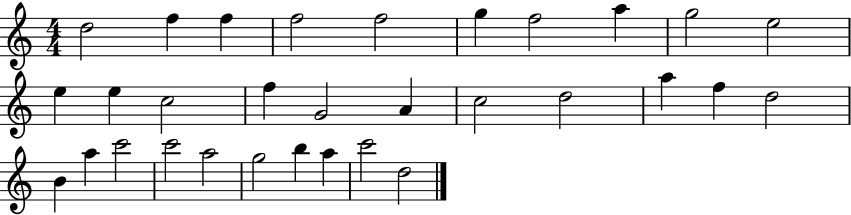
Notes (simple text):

D5/h F5/q F5/q F5/h F5/h G5/q F5/h A5/q G5/h E5/h E5/q E5/q C5/h F5/q G4/h A4/q C5/h D5/h A5/q F5/q D5/h B4/q A5/q C6/h C6/h A5/h G5/h B5/q A5/q C6/h D5/h